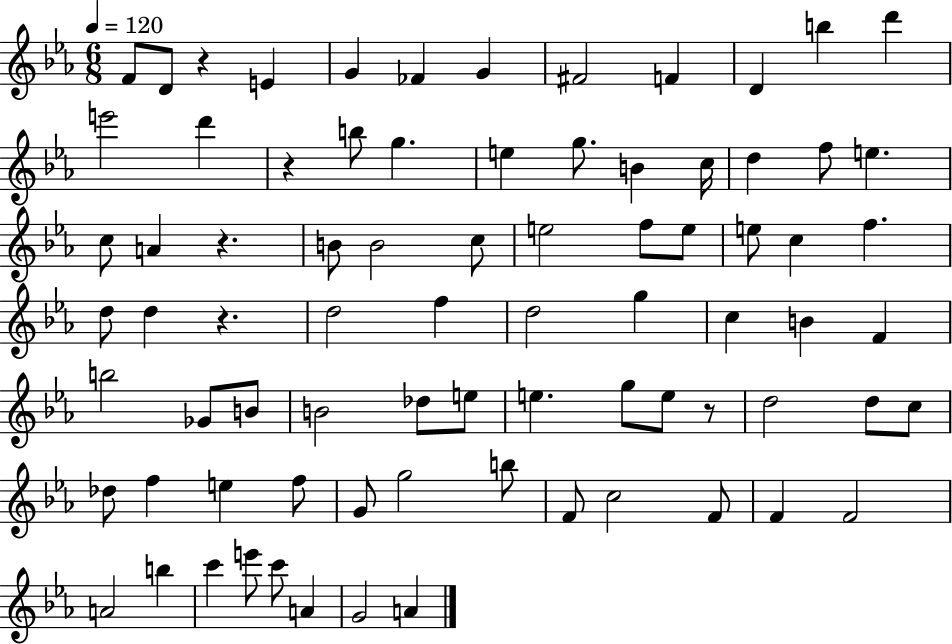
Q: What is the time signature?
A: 6/8